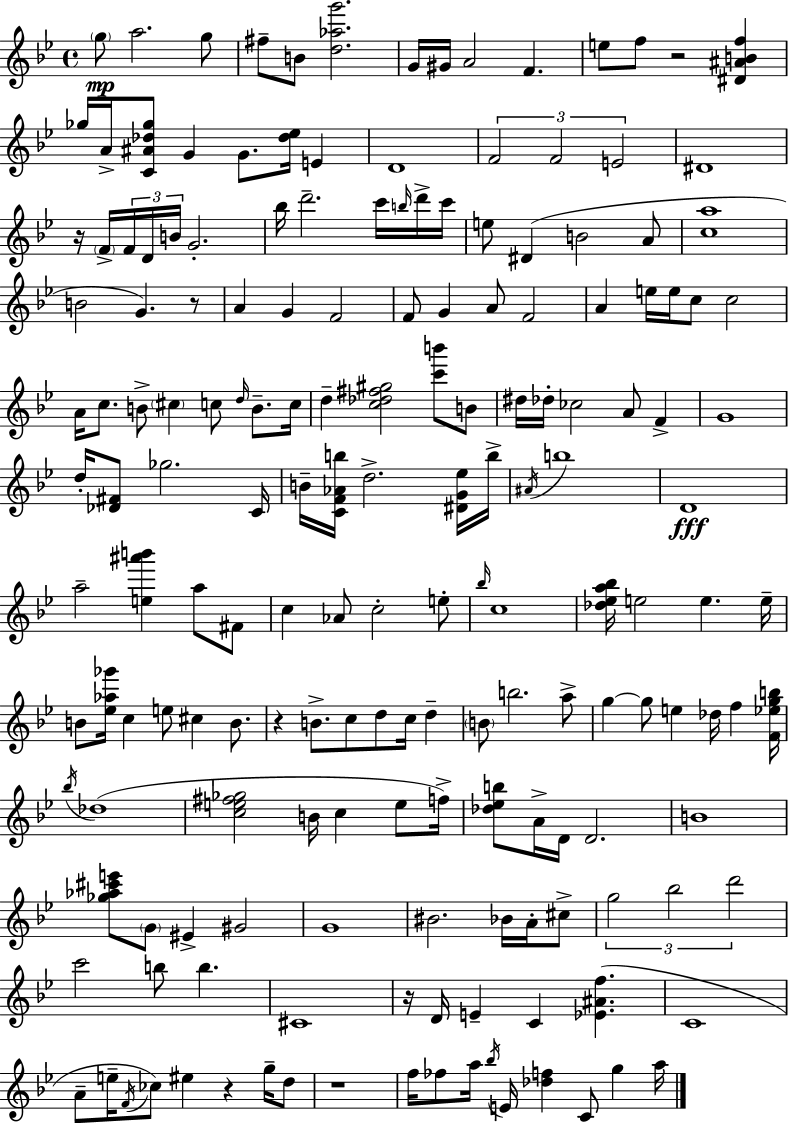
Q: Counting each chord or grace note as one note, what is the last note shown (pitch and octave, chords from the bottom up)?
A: A5